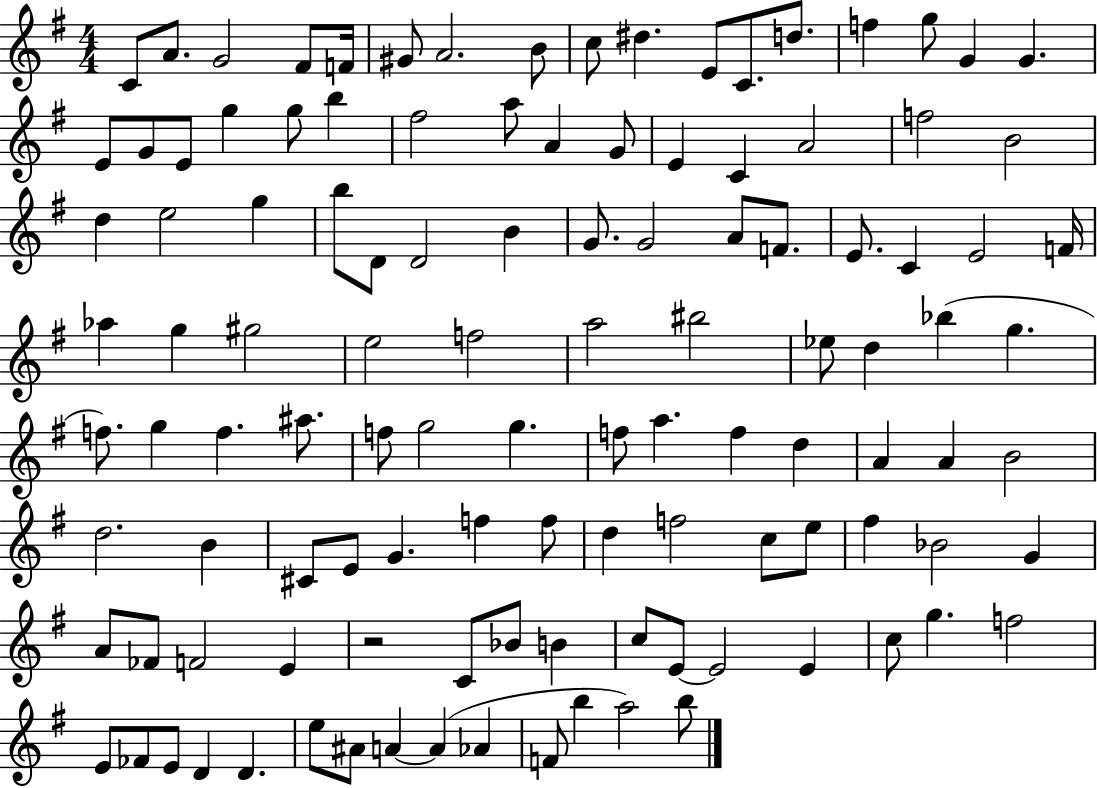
C4/e A4/e. G4/h F#4/e F4/s G#4/e A4/h. B4/e C5/e D#5/q. E4/e C4/e. D5/e. F5/q G5/e G4/q G4/q. E4/e G4/e E4/e G5/q G5/e B5/q F#5/h A5/e A4/q G4/e E4/q C4/q A4/h F5/h B4/h D5/q E5/h G5/q B5/e D4/e D4/h B4/q G4/e. G4/h A4/e F4/e. E4/e. C4/q E4/h F4/s Ab5/q G5/q G#5/h E5/h F5/h A5/h B#5/h Eb5/e D5/q Bb5/q G5/q. F5/e. G5/q F5/q. A#5/e. F5/e G5/h G5/q. F5/e A5/q. F5/q D5/q A4/q A4/q B4/h D5/h. B4/q C#4/e E4/e G4/q. F5/q F5/e D5/q F5/h C5/e E5/e F#5/q Bb4/h G4/q A4/e Fb4/e F4/h E4/q R/h C4/e Bb4/e B4/q C5/e E4/e E4/h E4/q C5/e G5/q. F5/h E4/e Fb4/e E4/e D4/q D4/q. E5/e A#4/e A4/q A4/q Ab4/q F4/e B5/q A5/h B5/e